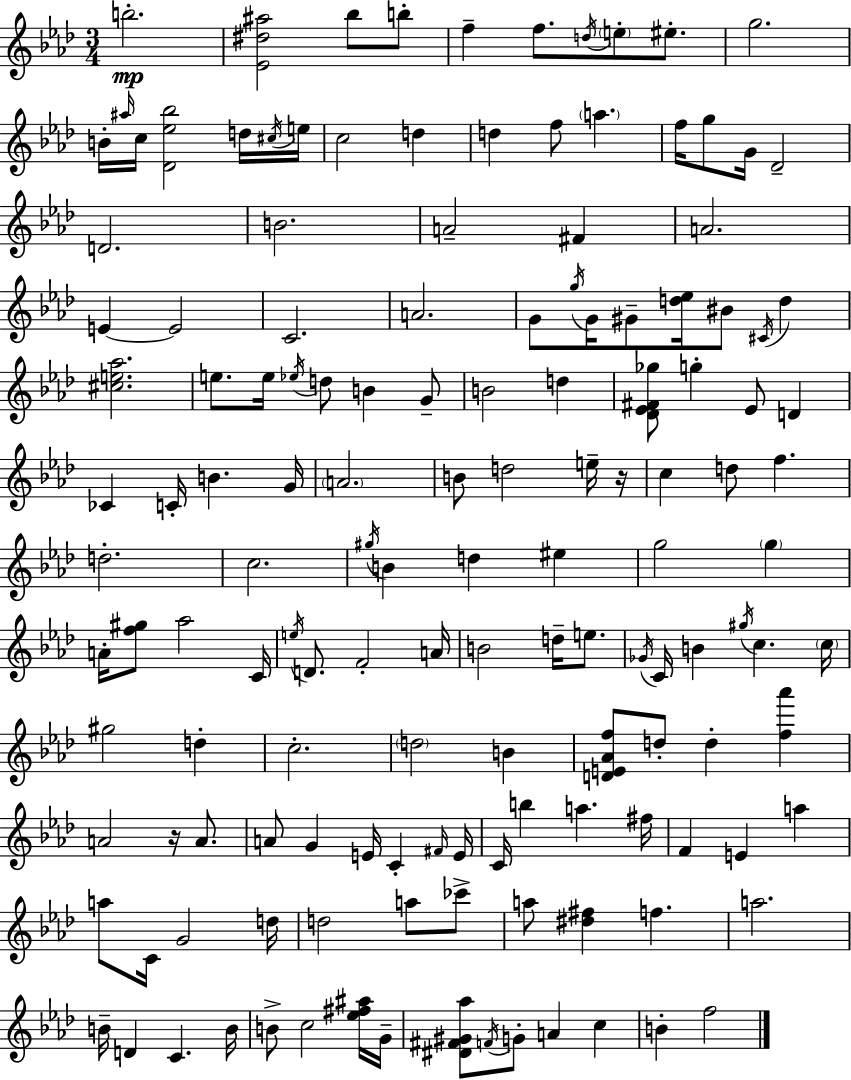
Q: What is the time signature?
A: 3/4